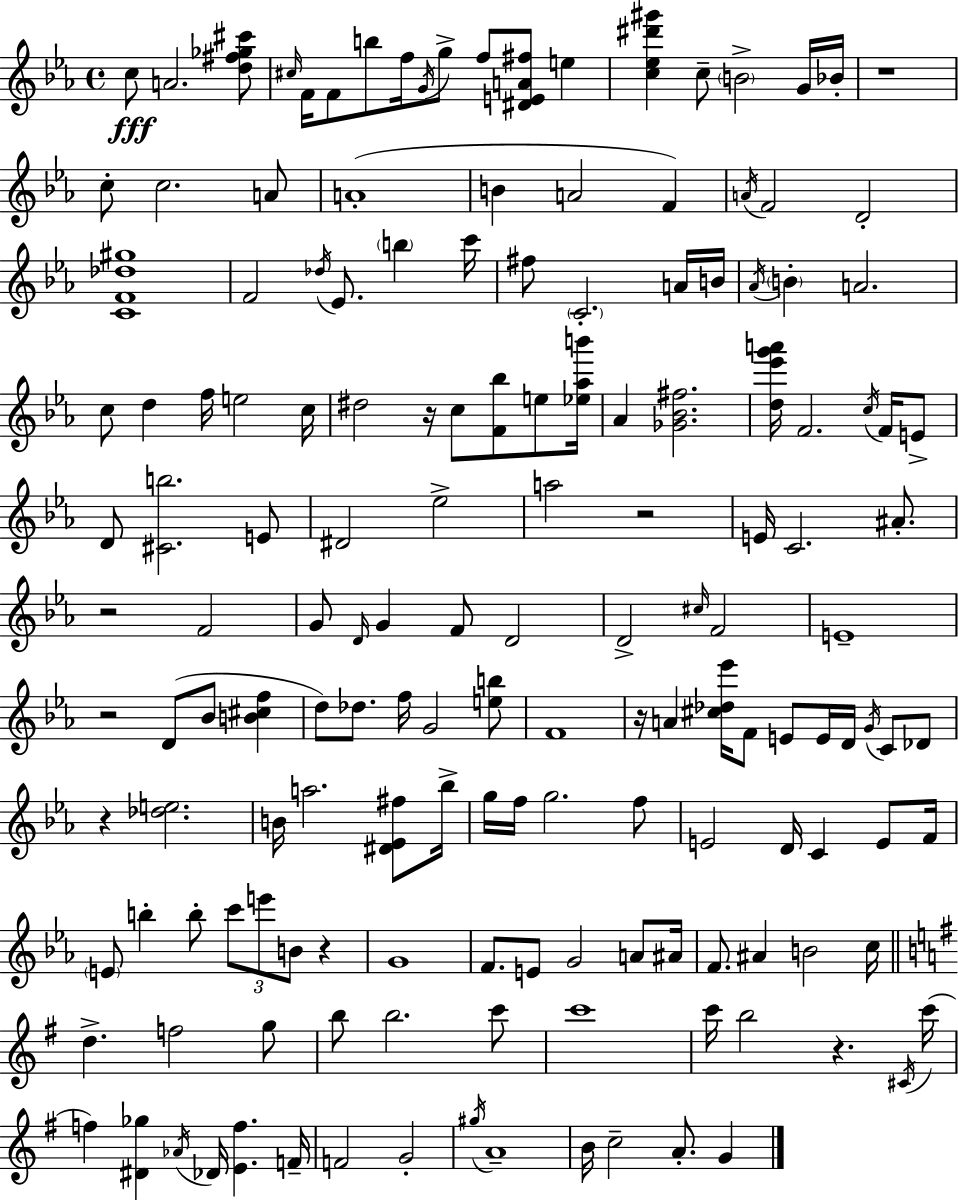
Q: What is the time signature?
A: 4/4